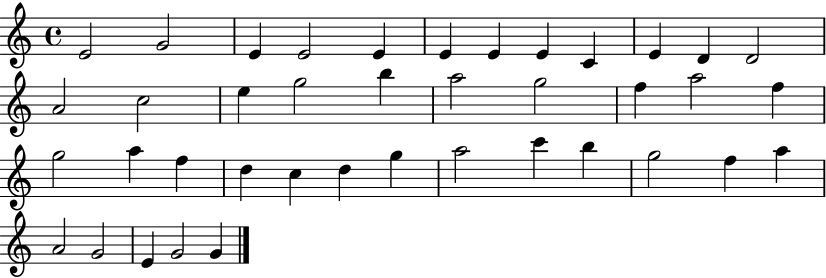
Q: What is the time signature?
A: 4/4